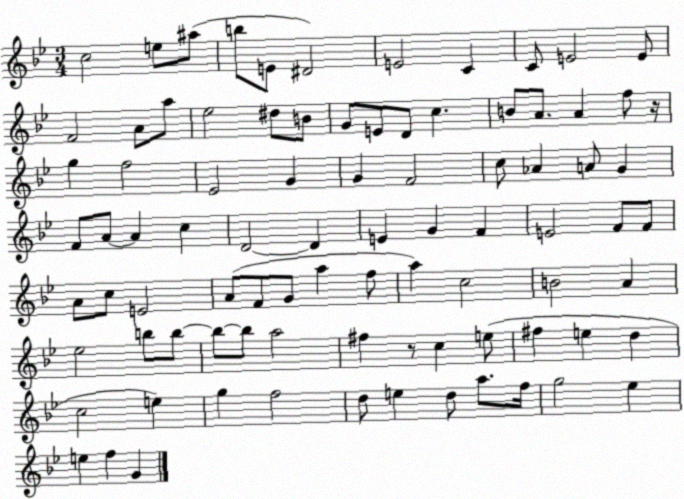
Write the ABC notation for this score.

X:1
T:
M:3/4
L:1/8
K:Bb
c4 =e (^a | =b =E ^D4) | =E4 C2 | C =E4 =E |
F4 A a | e4 ^d =B | G =E D c3 | =B A3/2 A2 f z/2 |
g2 f4 | E4 G2 | G2 F4 | c _A2 =A G2 |
F A- A2 c2 | D4- D2 | =E2 G2 F2 | =E4 F F |
A c =E4 | (A F G a2 f | a2) c4 | =B4 A2 |
e4 =b =b- | =b- =b a4 | ^f2 z c2 (=e | ^f2 =e2 d2 |
c4 =e2) | g2 f4 | d =e2 d a3/2 f/2 | g4 e2 |
=e2 f2 G2 |]